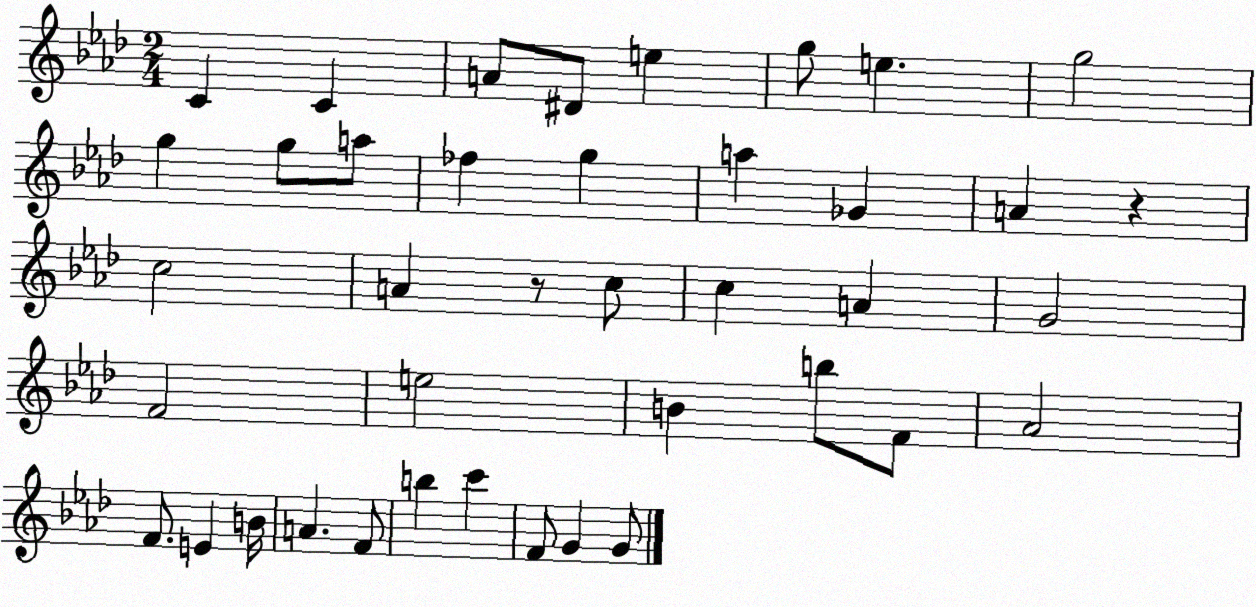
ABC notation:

X:1
T:
M:2/4
L:1/8
K:Ab
C2 C2 | =A ^D =e2 | g =e3 | g4 |
g2 g =a | _f2 g2 | =a2 _G2 | =A2 z2 |
c4 | =A2 z c | c2 =A2 | G4 |
F4 | =e4 | =B2 =b F | A4 |
F3/2 =E2 =B/2 | =A3 F | =b2 c'2 | F G2 G |]